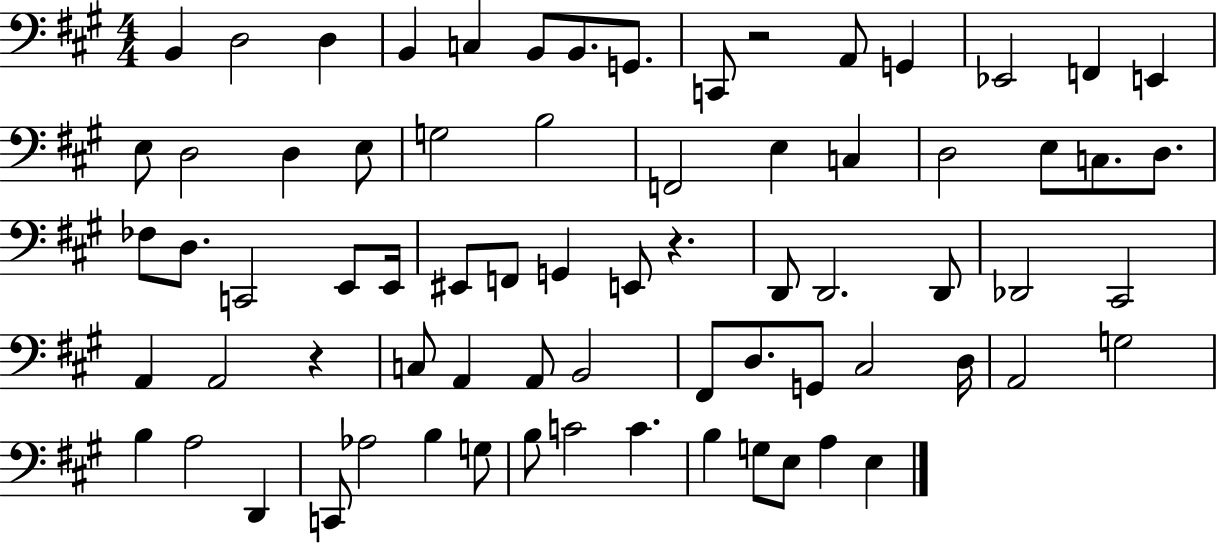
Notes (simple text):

B2/q D3/h D3/q B2/q C3/q B2/e B2/e. G2/e. C2/e R/h A2/e G2/q Eb2/h F2/q E2/q E3/e D3/h D3/q E3/e G3/h B3/h F2/h E3/q C3/q D3/h E3/e C3/e. D3/e. Fb3/e D3/e. C2/h E2/e E2/s E#2/e F2/e G2/q E2/e R/q. D2/e D2/h. D2/e Db2/h C#2/h A2/q A2/h R/q C3/e A2/q A2/e B2/h F#2/e D3/e. G2/e C#3/h D3/s A2/h G3/h B3/q A3/h D2/q C2/e Ab3/h B3/q G3/e B3/e C4/h C4/q. B3/q G3/e E3/e A3/q E3/q